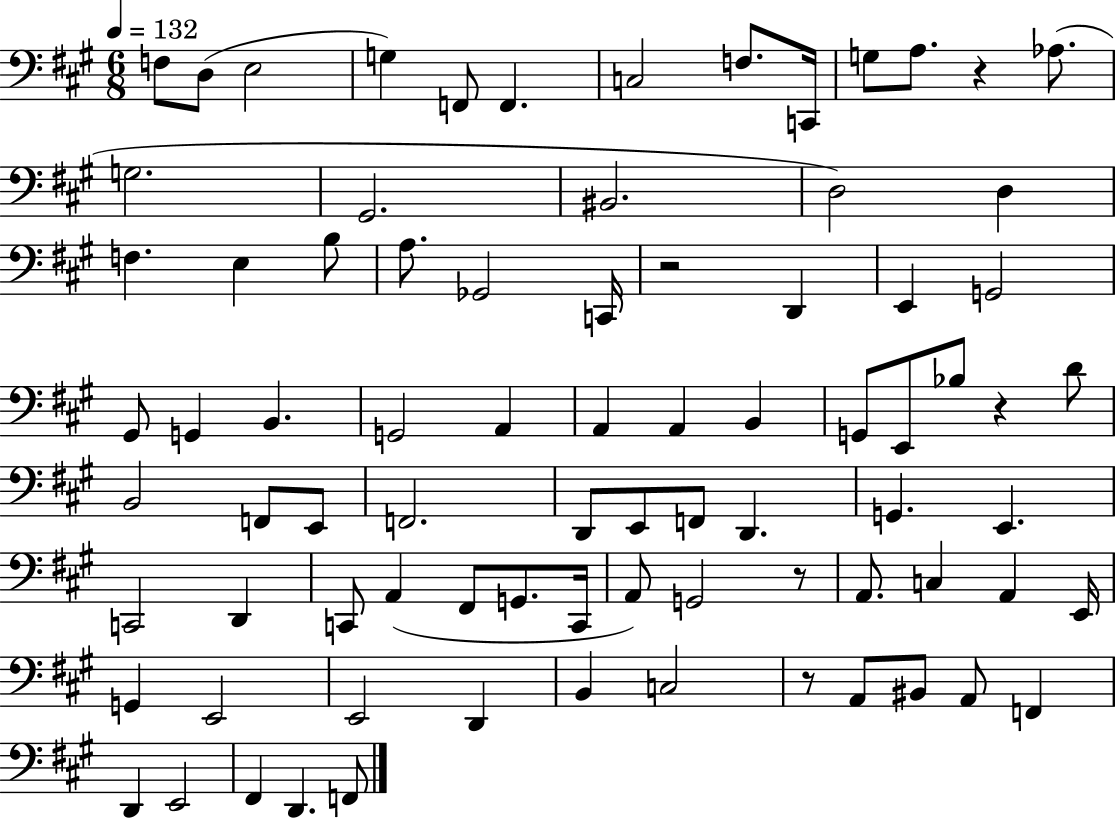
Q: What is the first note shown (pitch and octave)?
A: F3